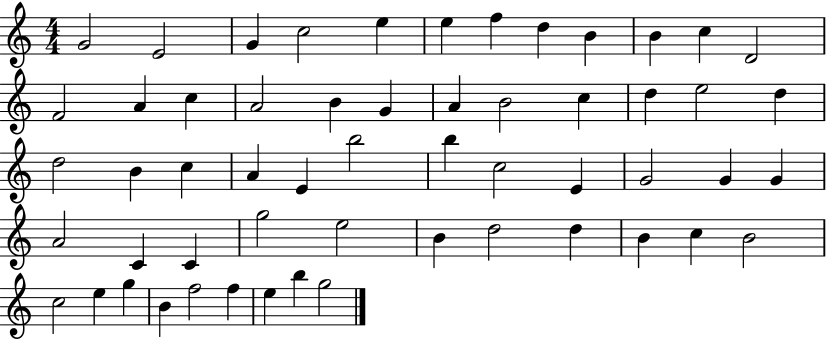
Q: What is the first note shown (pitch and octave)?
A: G4